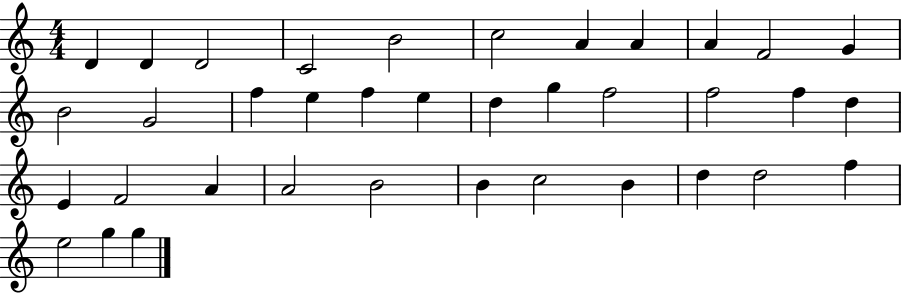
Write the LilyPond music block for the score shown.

{
  \clef treble
  \numericTimeSignature
  \time 4/4
  \key c \major
  d'4 d'4 d'2 | c'2 b'2 | c''2 a'4 a'4 | a'4 f'2 g'4 | \break b'2 g'2 | f''4 e''4 f''4 e''4 | d''4 g''4 f''2 | f''2 f''4 d''4 | \break e'4 f'2 a'4 | a'2 b'2 | b'4 c''2 b'4 | d''4 d''2 f''4 | \break e''2 g''4 g''4 | \bar "|."
}